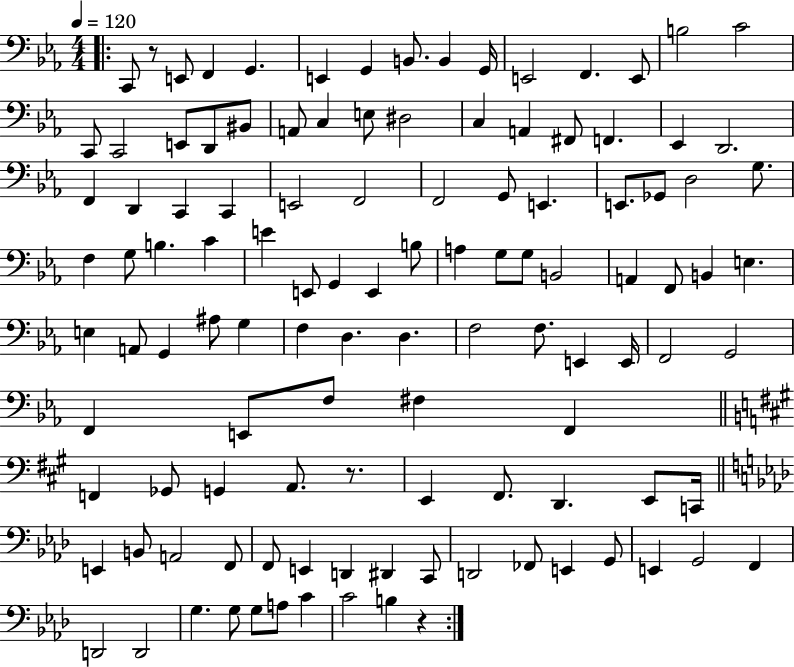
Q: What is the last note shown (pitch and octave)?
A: B3